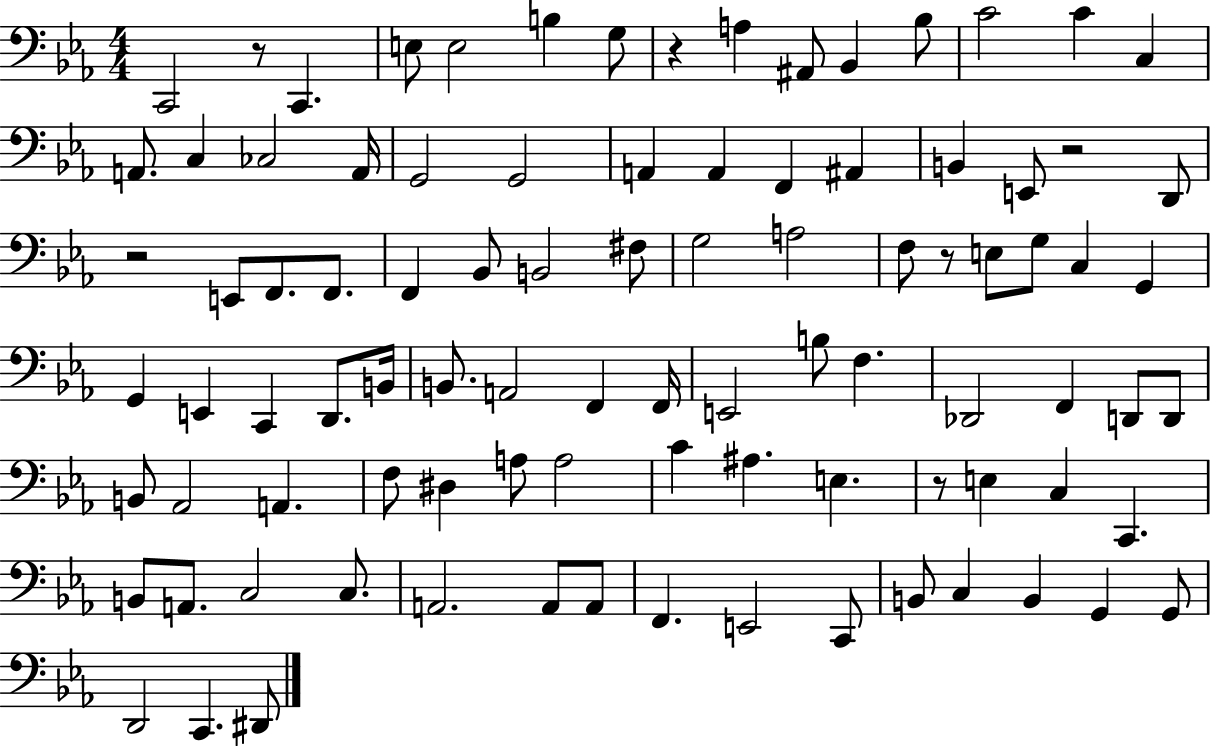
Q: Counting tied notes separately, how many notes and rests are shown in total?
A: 93